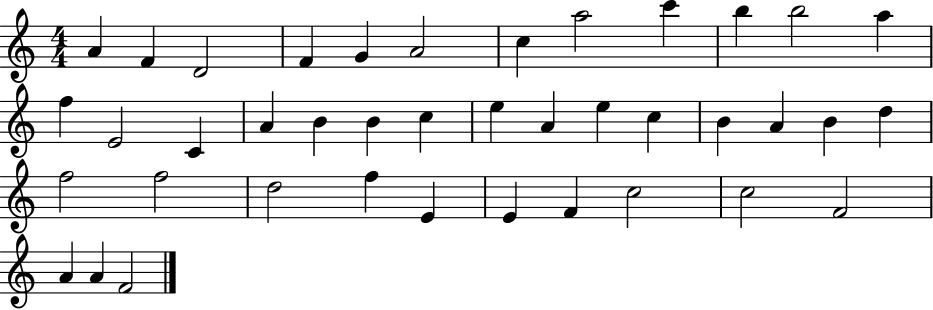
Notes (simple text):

A4/q F4/q D4/h F4/q G4/q A4/h C5/q A5/h C6/q B5/q B5/h A5/q F5/q E4/h C4/q A4/q B4/q B4/q C5/q E5/q A4/q E5/q C5/q B4/q A4/q B4/q D5/q F5/h F5/h D5/h F5/q E4/q E4/q F4/q C5/h C5/h F4/h A4/q A4/q F4/h